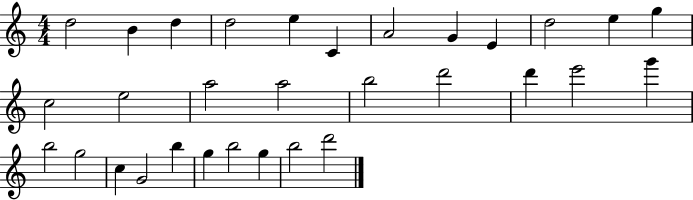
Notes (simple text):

D5/h B4/q D5/q D5/h E5/q C4/q A4/h G4/q E4/q D5/h E5/q G5/q C5/h E5/h A5/h A5/h B5/h D6/h D6/q E6/h G6/q B5/h G5/h C5/q G4/h B5/q G5/q B5/h G5/q B5/h D6/h